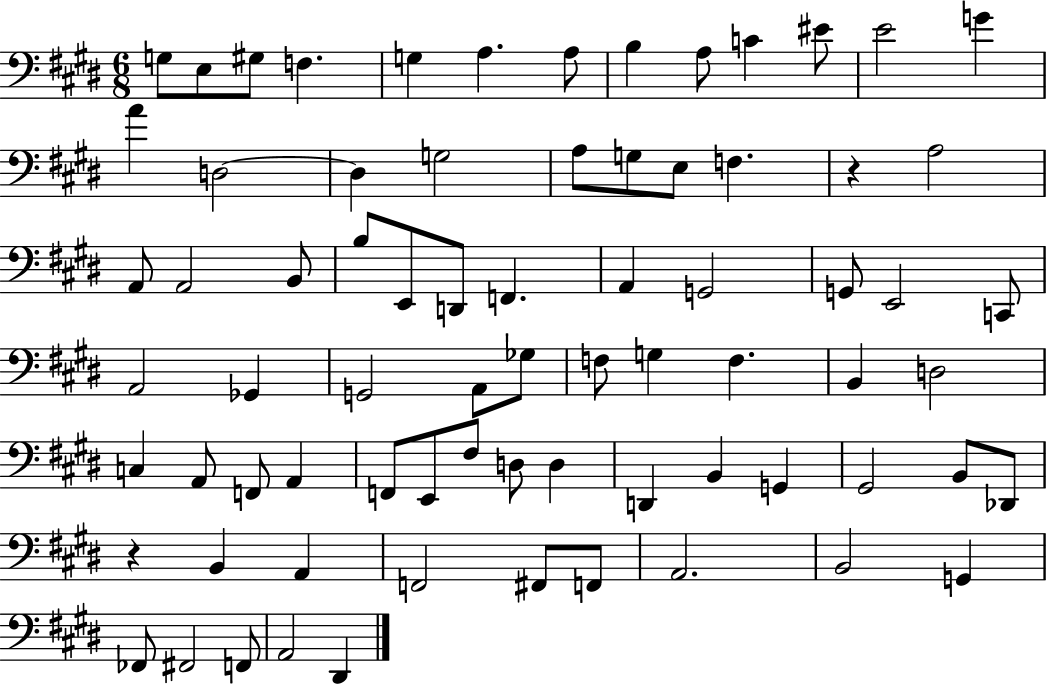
X:1
T:
M:6/8
L:1/8
K:E clef=bass
=G, E, ^G, =F,3 | =G,2 A,3 A, | B,2 A, =C2 ^E | E4 =G2 |
A2 =D,4- | =D,2 =G,4 | A, =G, E, =F,3 | z2 A,4 |
A,, A,,4 B,, | B, E,, =D,, =F,,3 | A,,2 =G,,4 | =G,, E,,4 =C,, |
A,,4 _G,,2 | =G,,4 A,, _G, | =F, =G,2 =F,3 | B,,2 =D,4 |
=C,2 A,, =F,, A,,2 | =F,, E,, ^F, =D, =D,2 | =D,,2 B,,2 =G,,2 | G,,4 B,, _D,, |
z2 B,,2 A,,2 | =F,,4 ^F,, =F,, | A,,6 | B,,4 =G,,2 |
_F,, ^F,,4 =F,, | A,,4 D,,2 |]